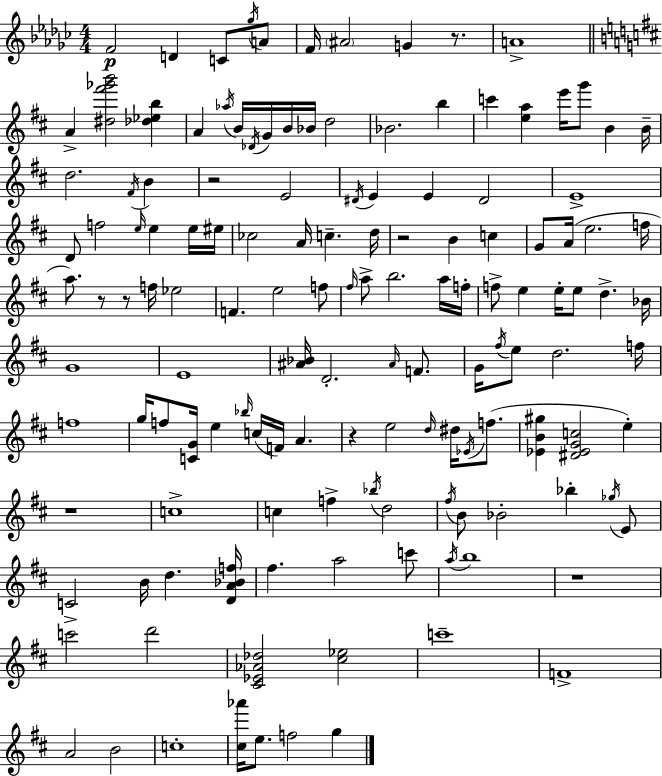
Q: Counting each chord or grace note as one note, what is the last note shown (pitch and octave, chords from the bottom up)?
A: G5